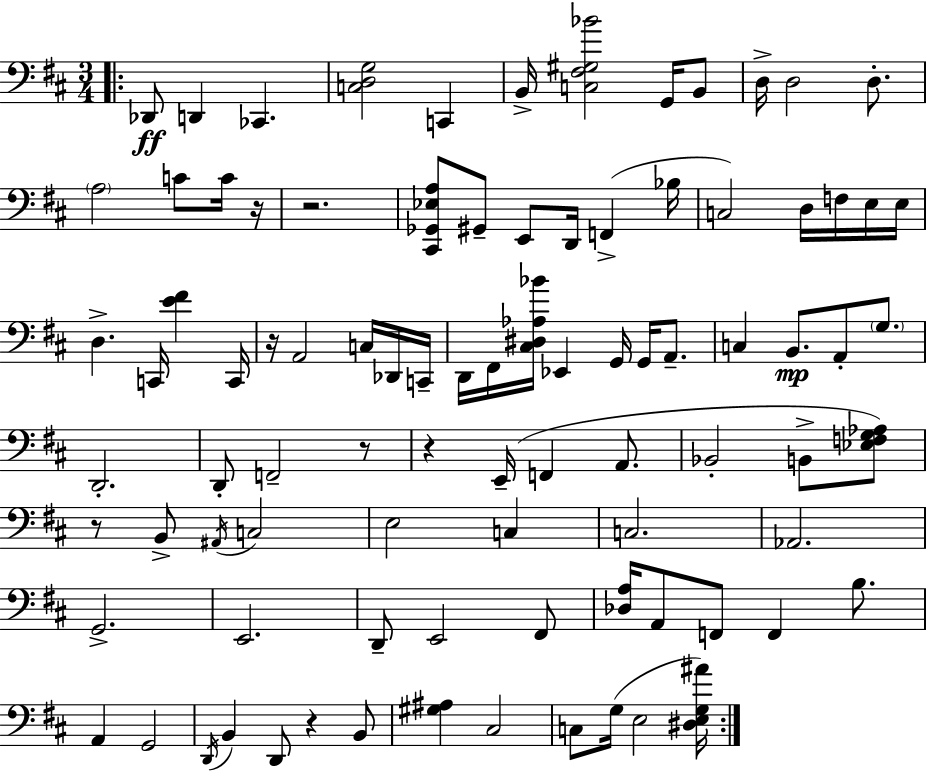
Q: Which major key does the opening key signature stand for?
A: D major